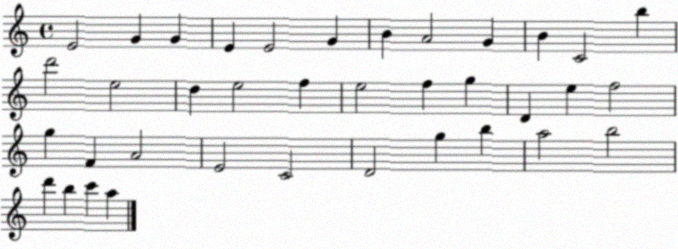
X:1
T:
M:C
L:1/8
K:C
E4 G2 G2 | E2 E4 G2 | B2 A4 G2 | B2 C4 b2 |
d'4 e4 | d2 e4 f2 | e4 f2 g2 | D2 e2 f4 |
g2 F2 A4 | E4 C4 | D4 g2 b2 | a4 b4 |
d'2 b2 c'2 a2 |]